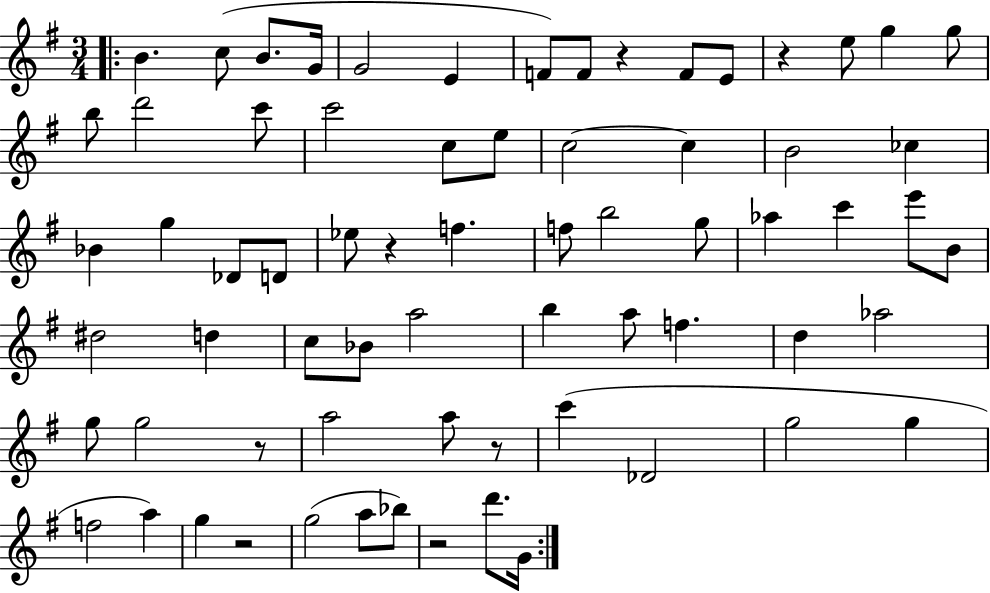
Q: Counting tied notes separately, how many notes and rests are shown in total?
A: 69